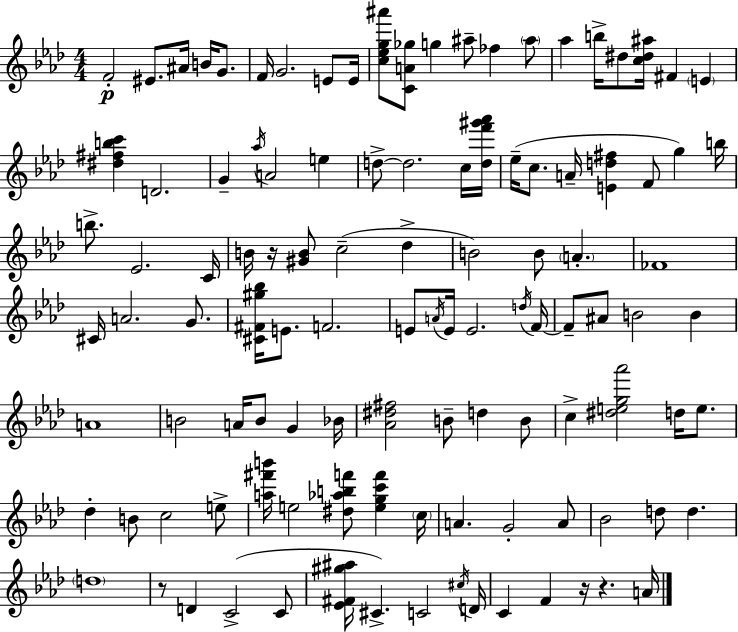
{
  \clef treble
  \numericTimeSignature
  \time 4/4
  \key f \minor
  f'2-.\p eis'8. ais'16 b'16 g'8. | f'16 g'2. e'8 e'16 | <c'' ees'' g'' ais'''>8 <c' a' ges''>8 g''4 ais''8-- fes''4 \parenthesize ais''8 | aes''4 b''16-> dis''8 <c'' dis'' ais''>16 fis'4 \parenthesize e'4 | \break <dis'' fis'' b'' c'''>4 d'2. | g'4-- \acciaccatura { aes''16 } a'2 e''4 | d''8->~ d''2. c''16 <d'' f''' gis''' aes'''>16 | ees''16--( c''8. a'16-- <e' d'' fis''>4 f'8 g''4) b''16 | \break b''8.-> ees'2. c'16 | b'16 r16 <gis' b'>8 c''2--( des''4-> | b'2) b'8 \parenthesize a'4.-. | fes'1 | \break cis'16 a'2. g'8. | <cis' fis' gis'' bes''>16 e'8. f'2. | e'8 \acciaccatura { a'16 } e'16 e'2. \acciaccatura { d''16 } f'16~ | f'8-- ais'8 b'2 b'4 | \break a'1 | b'2 a'16 b'8 g'4 bes'16 | <aes' dis'' fis''>2 b'8-- d''4 b'8 | c''4-> <dis'' e'' g'' aes'''>2 d''16 e''8. | \break des''4-. b'8 c''2 e''8-> | <a'' fis''' b'''>16 e''2 <dis'' aes'' b'' f'''>8 <e'' g'' c''' f'''>4 \parenthesize c''16 | a'4. g'2-. a'8 | bes'2 d''8 d''4. | \break \parenthesize d''1 | r8 d'4 c'2->( c'8 | <ees' fis' gis'' ais''>16 cis'4.->) c'2 \acciaccatura { cis''16 } d'16 | c'4 f'4 r16 r4. a'16 | \break \bar "|."
}